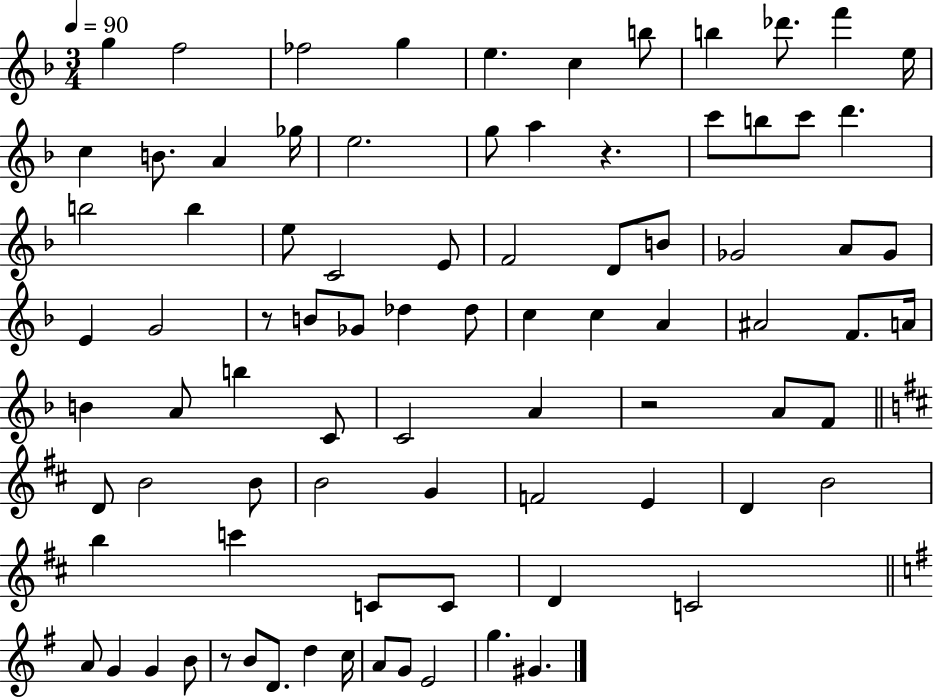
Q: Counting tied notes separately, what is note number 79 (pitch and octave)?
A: E4